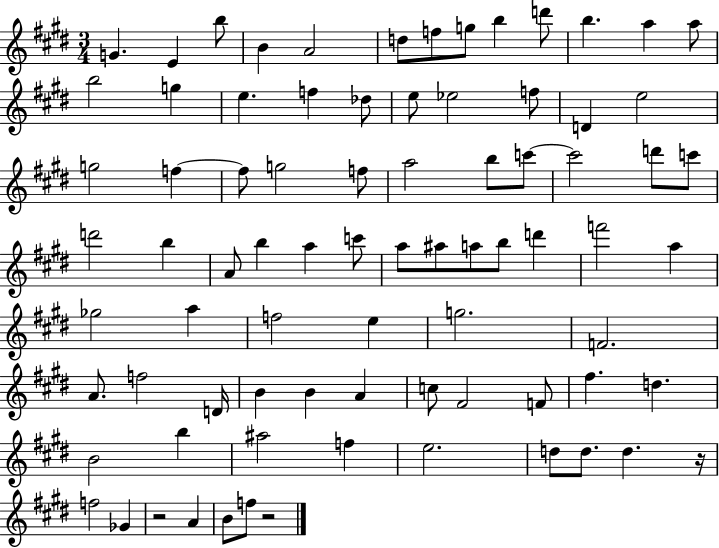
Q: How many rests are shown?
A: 3